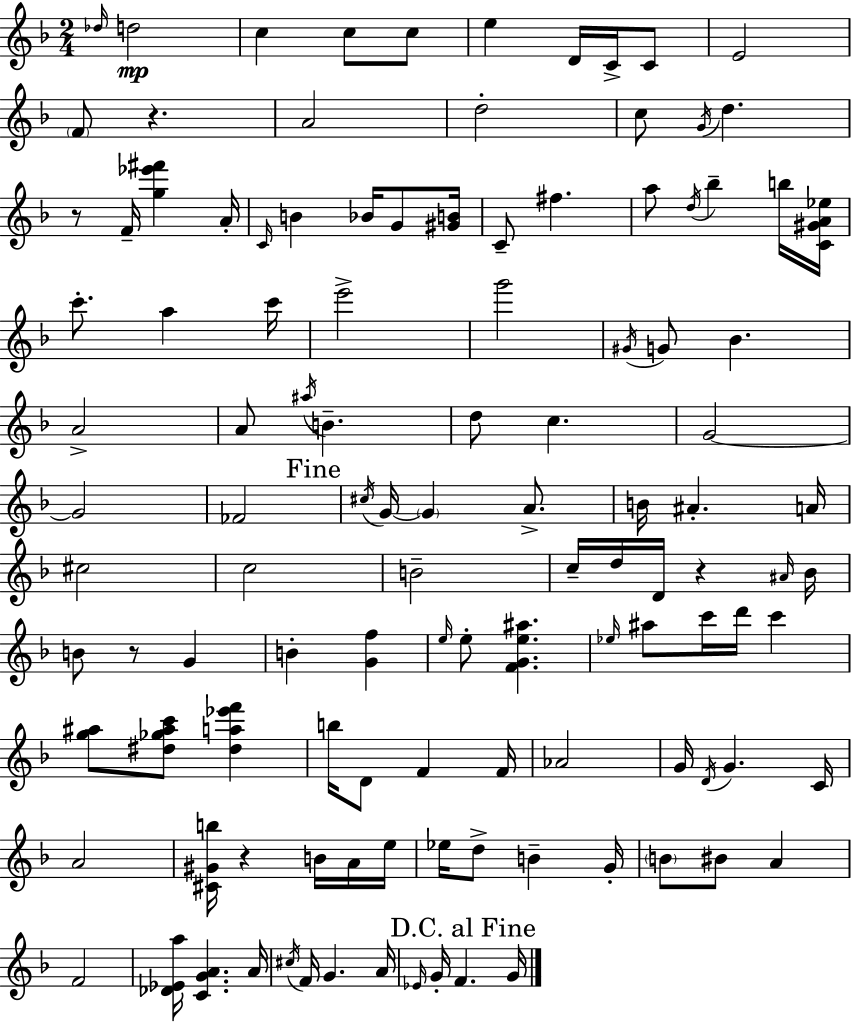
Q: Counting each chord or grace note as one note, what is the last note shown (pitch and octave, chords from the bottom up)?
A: G4